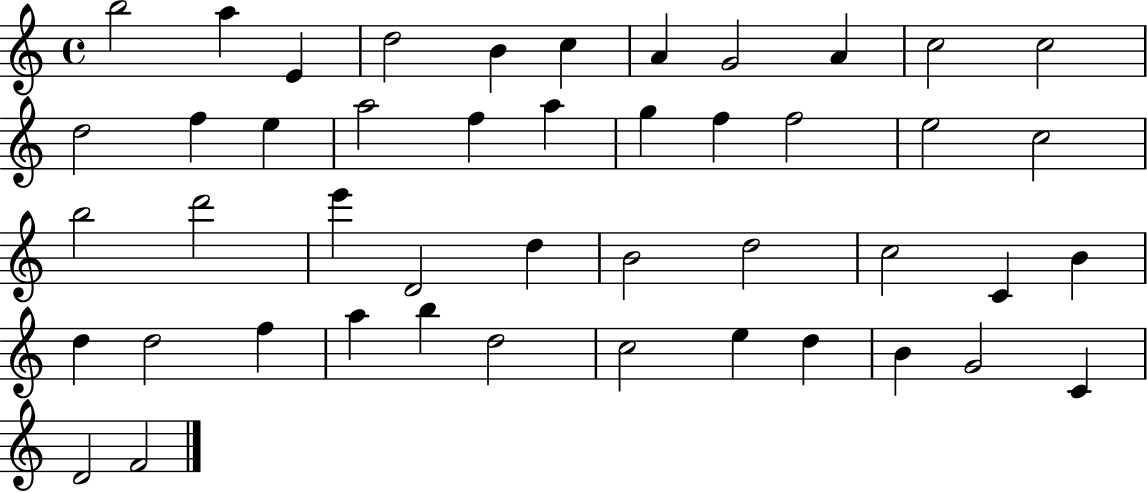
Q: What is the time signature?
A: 4/4